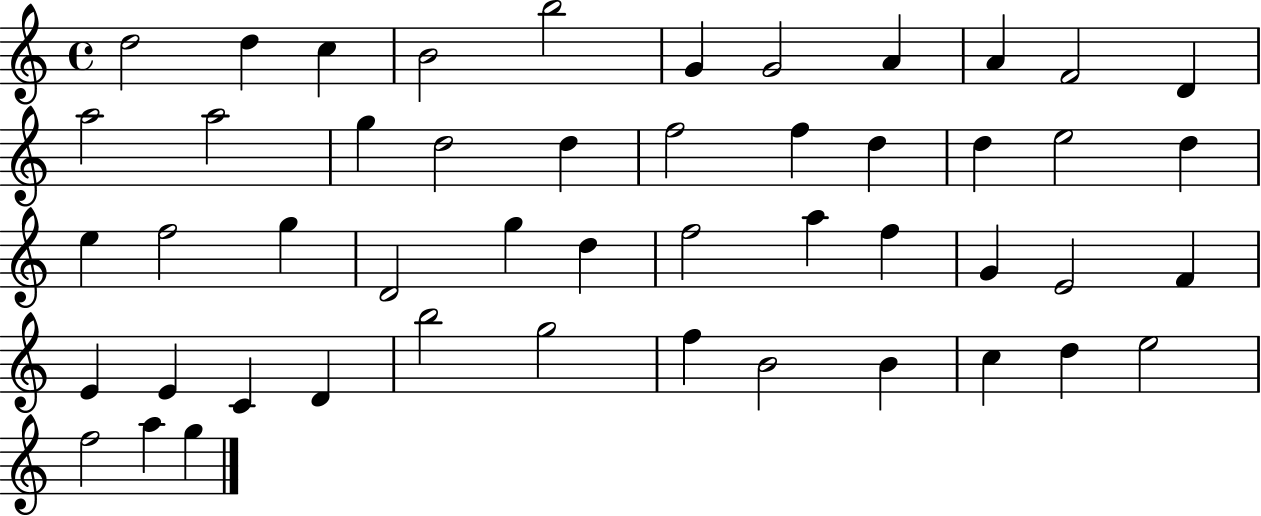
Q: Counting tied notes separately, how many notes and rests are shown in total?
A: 49